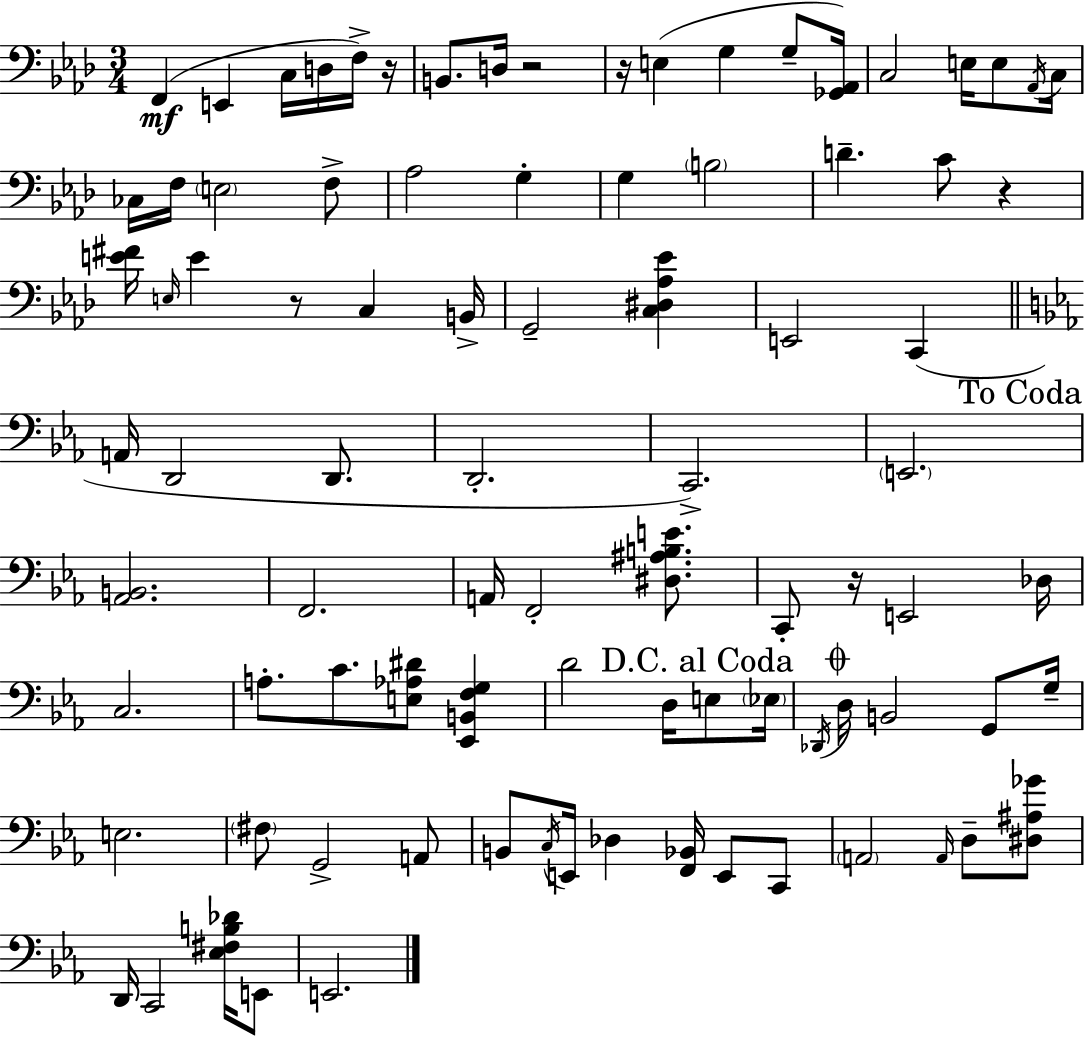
{
  \clef bass
  \numericTimeSignature
  \time 3/4
  \key f \minor
  f,4(\mf e,4 c16 d16 f16->) r16 | b,8. d16 r2 | r16 e4( g4 g8-- <ges, aes,>16) | c2 e16 e8 \acciaccatura { aes,16 } c16 | \break ces16 f16 \parenthesize e2 f8-> | aes2 g4-. | g4 \parenthesize b2 | d'4.-- c'8 r4 | \break <e' fis'>16 \grace { e16 } e'4 r8 c4 b,16-> | g,2-- <c dis aes ees'>4 | e,2 c,4( | \bar "||" \break \key c \minor a,16 d,2 d,8. | d,2.-. | c,2.->) | \parenthesize e,2. | \break \once \override Score.RehearsalMark.break-visibility = #begin-of-line-invisible \once \override Score.RehearsalMark.self-alignment-X = #RIGHT \mark "To Coda" <aes, b,>2. | f,2. | a,16 f,2-. <dis ais b e'>8. | c,8-. r16 e,2 des16 | \break c2. | a8.-. c'8. <e aes dis'>8 <ees, b, f g>4 | d'2 d16 e8 \parenthesize ees16 | \once \override Score.RehearsalMark.break-visibility = #begin-of-line-invisible \once \override Score.RehearsalMark.self-alignment-X = #RIGHT \mark "D.C. al Coda" \acciaccatura { des,16 } <>^\markup { \musicglyph "scripts.coda" } d16 b,2 g,8 g16-- | \break e2. | \parenthesize fis8 g,2-> a,8 | b,8 \acciaccatura { c16 } e,16 des4 <f, bes,>16 e,8 c,8 | \parenthesize a,2 \grace { a,16 } d8-- <dis ais ges'>8 | \break d,16 c,2 <ees fis b des'>16 e,8 | e,2. | \bar "|."
}